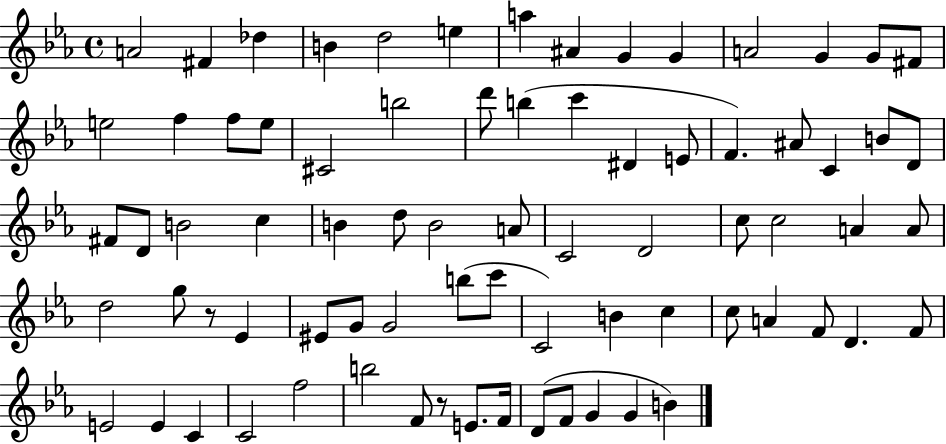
A4/h F#4/q Db5/q B4/q D5/h E5/q A5/q A#4/q G4/q G4/q A4/h G4/q G4/e F#4/e E5/h F5/q F5/e E5/e C#4/h B5/h D6/e B5/q C6/q D#4/q E4/e F4/q. A#4/e C4/q B4/e D4/e F#4/e D4/e B4/h C5/q B4/q D5/e B4/h A4/e C4/h D4/h C5/e C5/h A4/q A4/e D5/h G5/e R/e Eb4/q E#4/e G4/e G4/h B5/e C6/e C4/h B4/q C5/q C5/e A4/q F4/e D4/q. F4/e E4/h E4/q C4/q C4/h F5/h B5/h F4/e R/e E4/e. F4/s D4/e F4/e G4/q G4/q B4/q